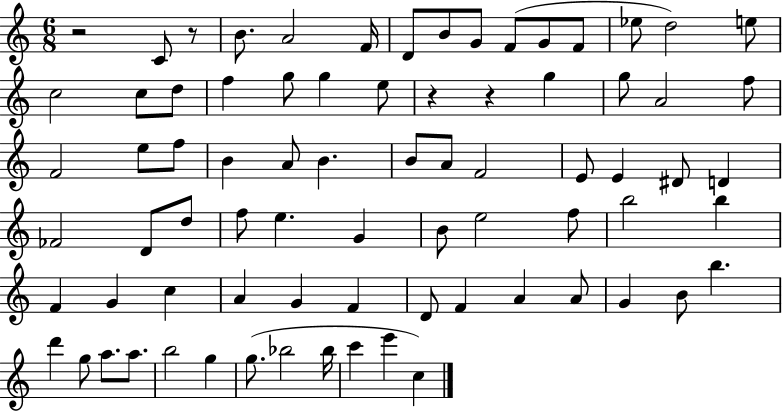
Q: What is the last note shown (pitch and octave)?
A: C5